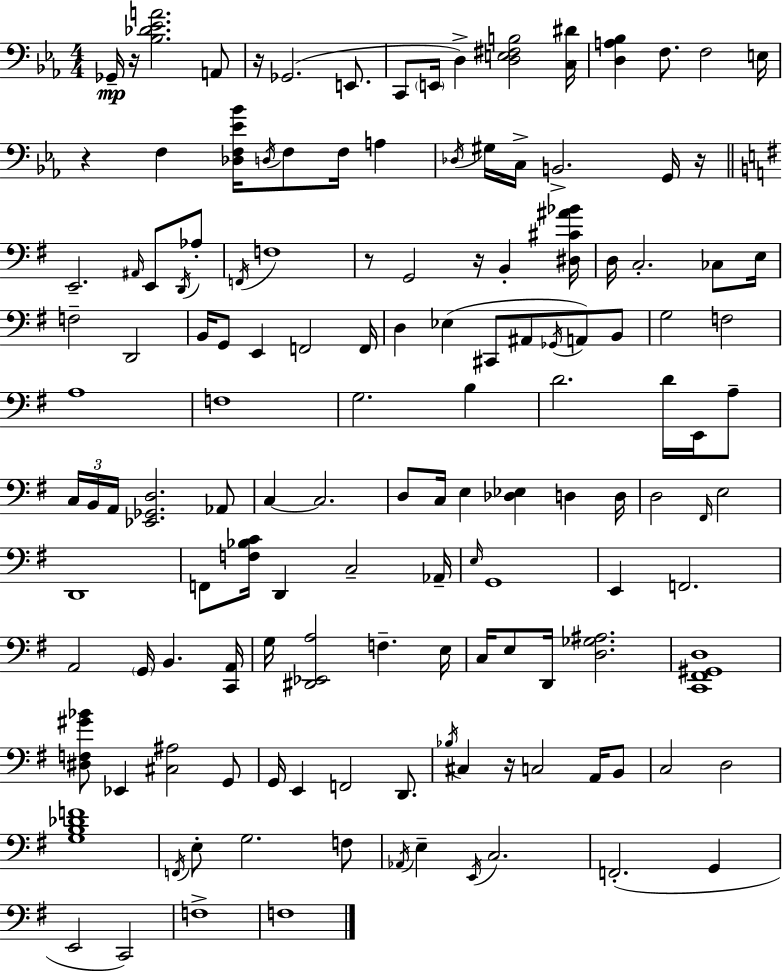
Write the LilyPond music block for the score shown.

{
  \clef bass
  \numericTimeSignature
  \time 4/4
  \key c \minor
  ges,16--\mp r16 <bes des' ees' a'>2. a,8 | r16 ges,2.( e,8. | c,8 \parenthesize e,16 d4->) <d e fis b>2 <c dis'>16 | <d a bes>4 f8. f2 e16 | \break r4 f4 <des f ees' bes'>16 \acciaccatura { d16 } f8 f16 a4 | \acciaccatura { des16 } gis16 c16-> b,2.-> g,16 r16 | \bar "||" \break \key g \major e,2.-- \grace { ais,16 } e,8 \acciaccatura { d,16 } aes8-. | \acciaccatura { f,16 } f1 | r8 g,2 r16 b,4-. <dis cis' ais' bes'>16 | d16 c2.-. ces8 e16 | \break f2-- d,2 | b,16 g,8 e,4 f,2 f,16 | d4 ees4( cis,8 ais,8 \acciaccatura { ges,16 } a,8) b,8 | g2 f2 | \break a1 | f1 | g2. b4 | d'2. d'16 e,16 a8-- | \break \tuplet 3/2 { c16 b,16 a,16 } <ees, ges, d>2. aes,8 | c4~ c2. | d8 c16 e4 <des ees>4 d4 d16 | d2 \grace { fis,16 } e2 | \break d,1 | f,8 <f bes c'>16 d,4 c2-- aes,16-- | \grace { e16 } g,1 | e,4 f,2. | \break a,2 \parenthesize g,16 b,4. <c, a,>16 | g16 <dis, ees, a>2 f4.-- e16 | c16 e8 d,16 <d ges ais>2. | <c, fis, gis, d>1 | \break <dis f gis' bes'>8 ees,4 <cis ais>2 g,8 | g,16 e,4 f,2 d,8. | \acciaccatura { bes16 } cis4 r16 c2 a,16 b,8 | c2 d2 | \break <g b des' f'>1 | \acciaccatura { f,16 } e8-. g2. f8 | \acciaccatura { aes,16 } e4-- \acciaccatura { e,16 } c2. | f,2.-.( g,4 | \break e,2 c,2) | f1-> | f1 | \bar "|."
}